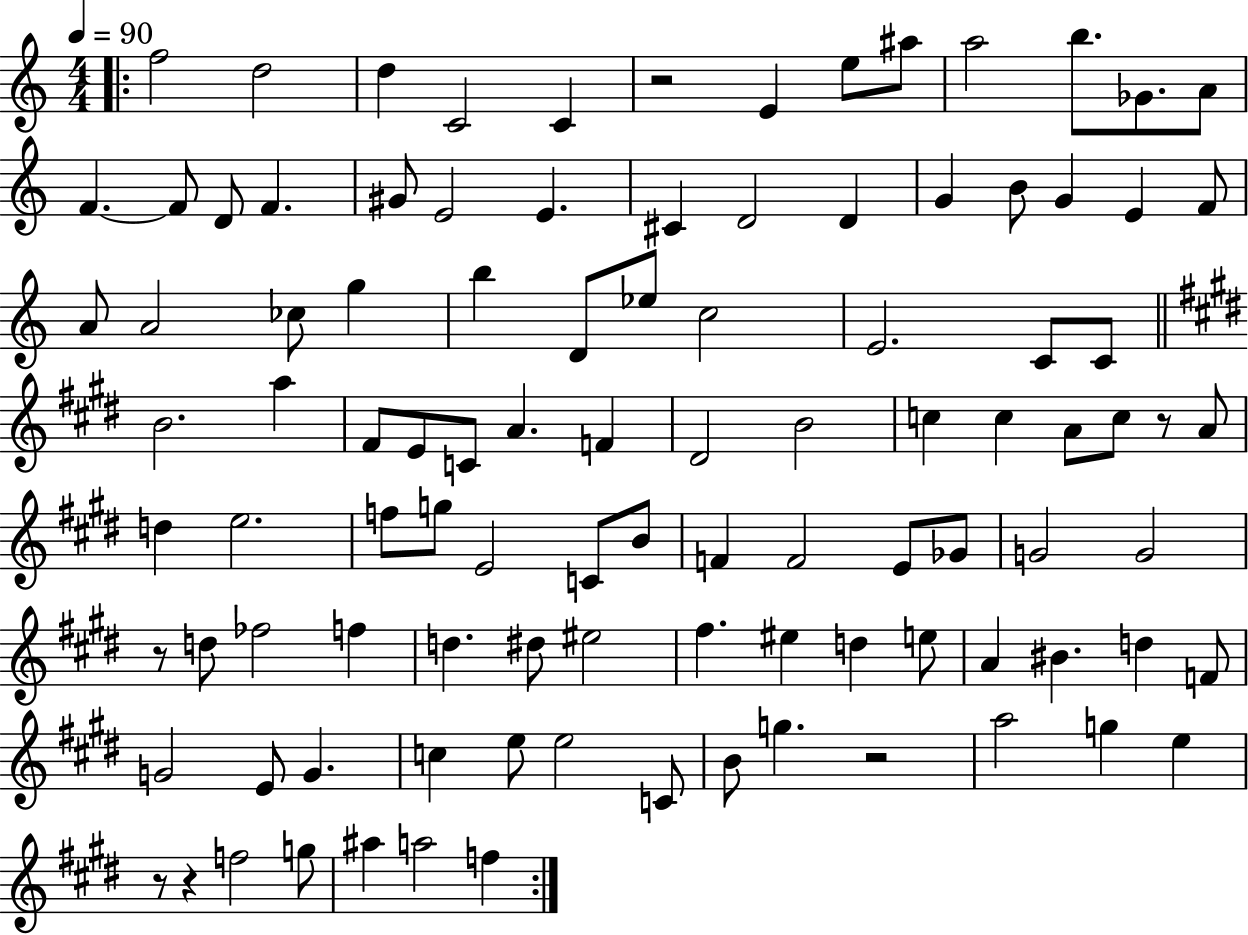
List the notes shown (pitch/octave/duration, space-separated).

F5/h D5/h D5/q C4/h C4/q R/h E4/q E5/e A#5/e A5/h B5/e. Gb4/e. A4/e F4/q. F4/e D4/e F4/q. G#4/e E4/h E4/q. C#4/q D4/h D4/q G4/q B4/e G4/q E4/q F4/e A4/e A4/h Cb5/e G5/q B5/q D4/e Eb5/e C5/h E4/h. C4/e C4/e B4/h. A5/q F#4/e E4/e C4/e A4/q. F4/q D#4/h B4/h C5/q C5/q A4/e C5/e R/e A4/e D5/q E5/h. F5/e G5/e E4/h C4/e B4/e F4/q F4/h E4/e Gb4/e G4/h G4/h R/e D5/e Fb5/h F5/q D5/q. D#5/e E#5/h F#5/q. E#5/q D5/q E5/e A4/q B#4/q. D5/q F4/e G4/h E4/e G4/q. C5/q E5/e E5/h C4/e B4/e G5/q. R/h A5/h G5/q E5/q R/e R/q F5/h G5/e A#5/q A5/h F5/q